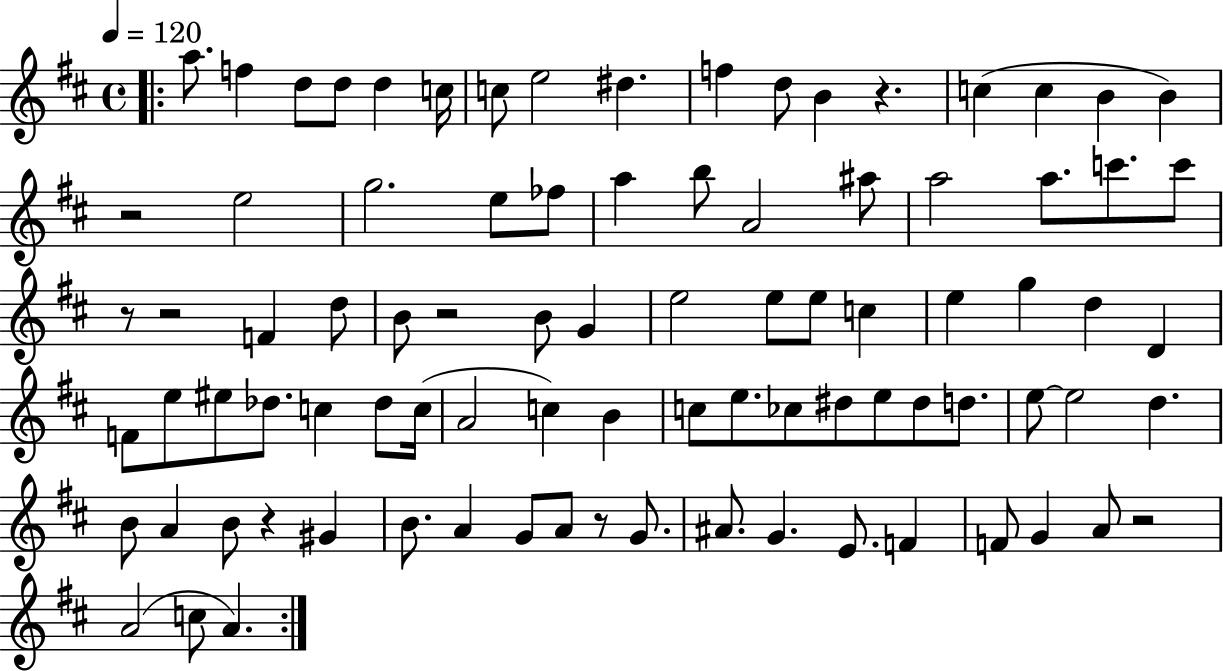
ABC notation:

X:1
T:
M:C
L:1/8
Q:1/4=120
K:D
|: a3/2 =f2 d d d2 =c/2 | =c e4 ^d3 | =f2 d B2 z3 | (=c2 =c2 B2 B2) |
z4 e4 | g6 e _f | a2 b A4 ^a | a4 a3/2 =c'3/2 =c' |
z z4 =F2 d | B z4 B G2 | e4 e e =c2 | e2 g2 d2 D2 |
=F e ^e _d3/2 =c2 _d (=c/2 | A4 =c2) B2 | =c e3/2 _c ^d e ^d =d3/2 | e- e4 d3 |
B A2 B z2 ^G2 | B3/2 A2 G A z G3/2 | ^A3/2 G3 E3/2 =F2 | =F G2 A z4 |
(A4 =c A3) :|